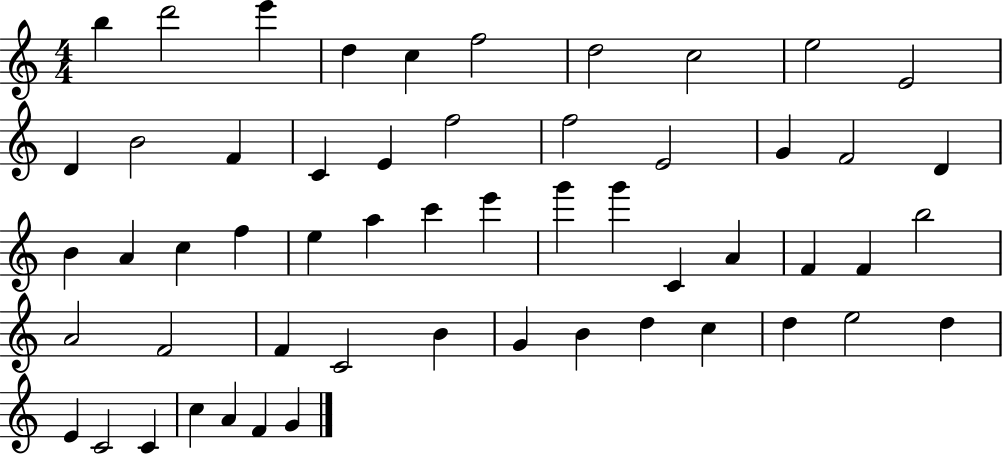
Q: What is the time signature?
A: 4/4